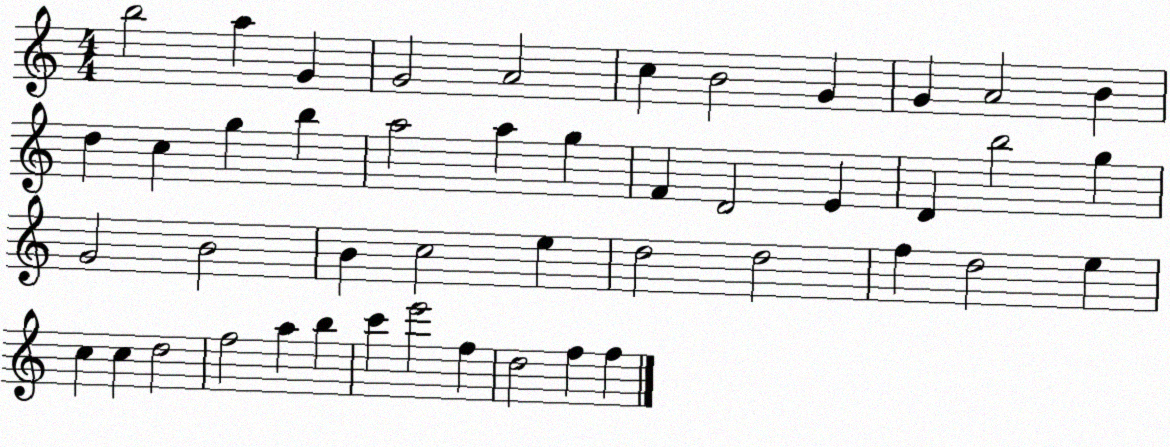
X:1
T:
M:4/4
L:1/8
K:C
b4 a2 G2 | G4 A4 | c2 B4 G2 | G2 A4 B2 |
d2 c2 g2 b2 | a4 a2 g2 | F2 D4 E2 | D2 b4 g2 |
G4 B4 | B2 c4 e2 | d4 d4 | f2 d4 e2 |
c2 c2 d4 | f4 a2 b2 | c'2 e'4 f2 | d4 f2 f2 |]